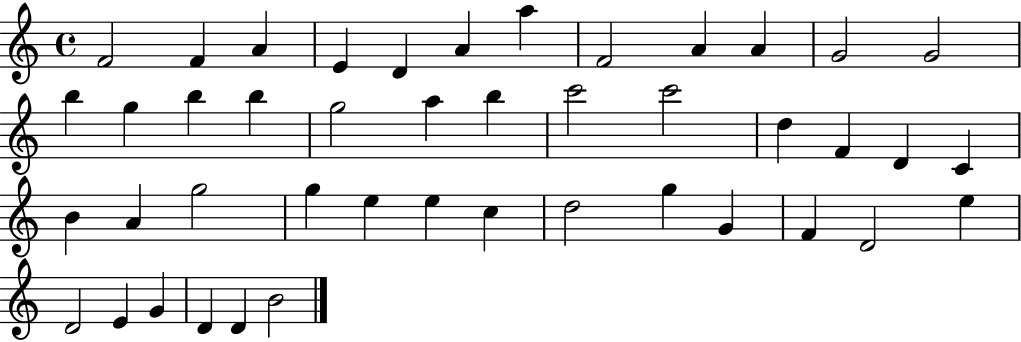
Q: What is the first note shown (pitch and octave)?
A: F4